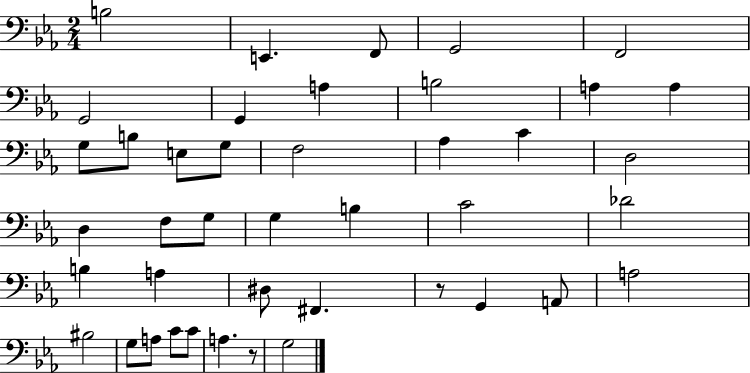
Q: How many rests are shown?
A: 2